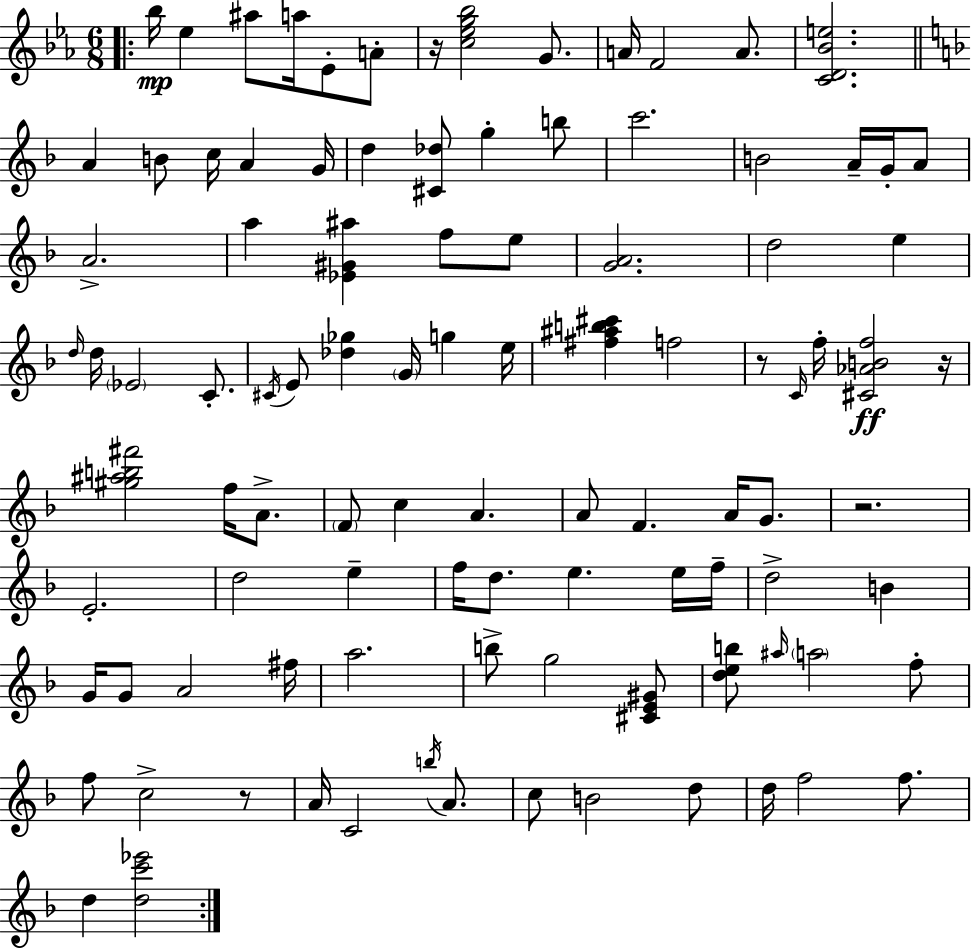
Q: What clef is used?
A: treble